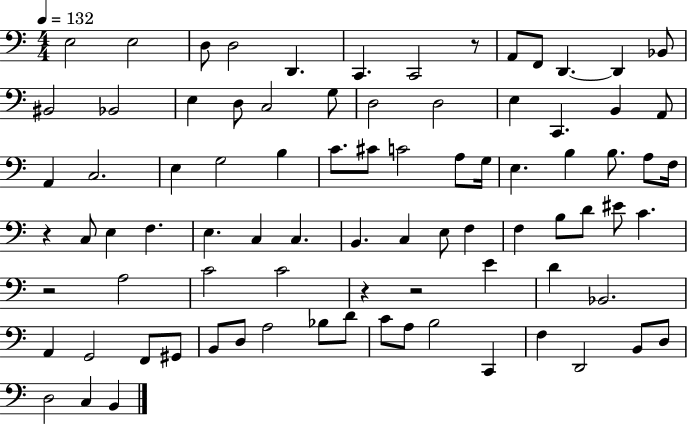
E3/h E3/h D3/e D3/h D2/q. C2/q. C2/h R/e A2/e F2/e D2/q. D2/q Bb2/e B#2/h Bb2/h E3/q D3/e C3/h G3/e D3/h D3/h E3/q C2/q. B2/q A2/e A2/q C3/h. E3/q G3/h B3/q C4/e. C#4/e C4/h A3/e G3/s E3/q. B3/q B3/e. A3/e F3/s R/q C3/e E3/q F3/q. E3/q. C3/q C3/q. B2/q. C3/q E3/e F3/q F3/q B3/e D4/e E#4/e C4/q. R/h A3/h C4/h C4/h R/q R/h E4/q D4/q Bb2/h. A2/q G2/h F2/e G#2/e B2/e D3/e A3/h Bb3/e D4/e C4/e A3/e B3/h C2/q F3/q D2/h B2/e D3/e D3/h C3/q B2/q